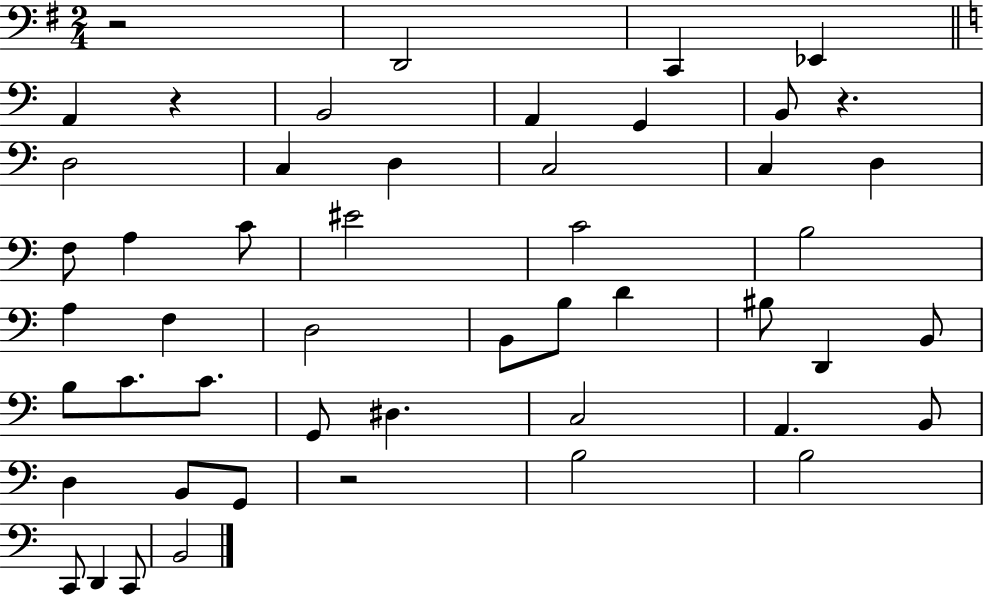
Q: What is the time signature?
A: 2/4